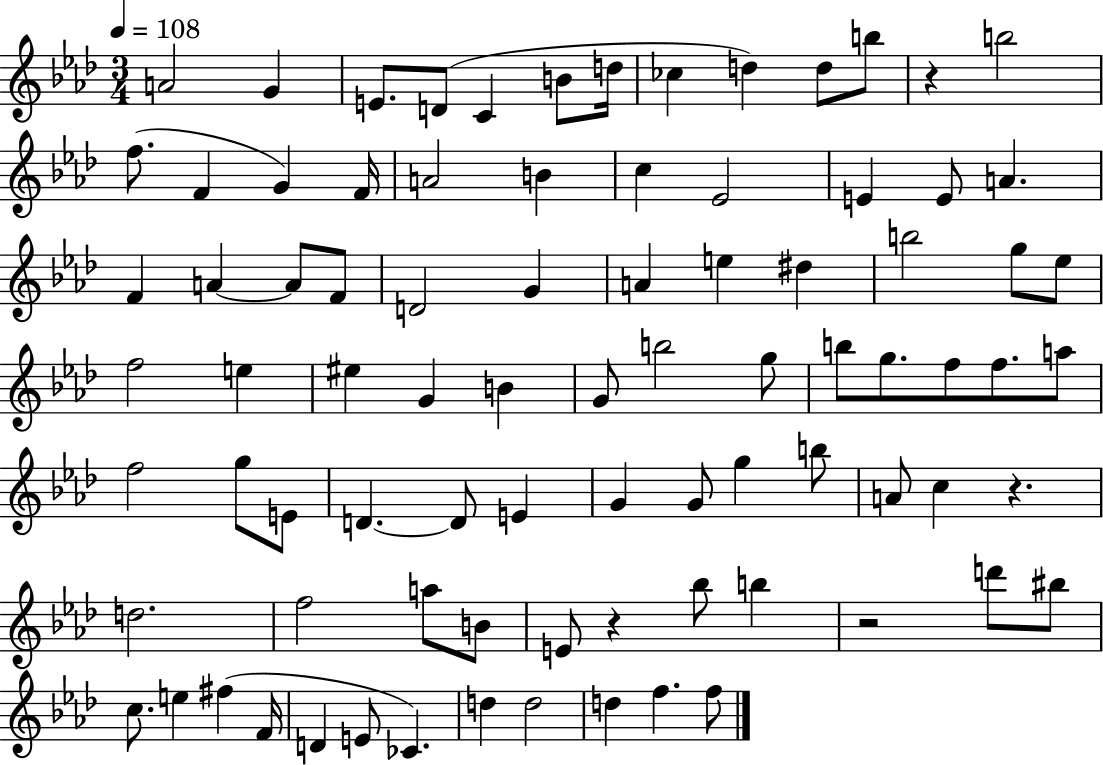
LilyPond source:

{
  \clef treble
  \numericTimeSignature
  \time 3/4
  \key aes \major
  \tempo 4 = 108
  a'2 g'4 | e'8. d'8( c'4 b'8 d''16 | ces''4 d''4) d''8 b''8 | r4 b''2 | \break f''8.( f'4 g'4) f'16 | a'2 b'4 | c''4 ees'2 | e'4 e'8 a'4. | \break f'4 a'4~ a'8 f'8 | d'2 g'4 | a'4 e''4 dis''4 | b''2 g''8 ees''8 | \break f''2 e''4 | eis''4 g'4 b'4 | g'8 b''2 g''8 | b''8 g''8. f''8 f''8. a''8 | \break f''2 g''8 e'8 | d'4.~ d'8 e'4 | g'4 g'8 g''4 b''8 | a'8 c''4 r4. | \break d''2. | f''2 a''8 b'8 | e'8 r4 bes''8 b''4 | r2 d'''8 bis''8 | \break c''8. e''4 fis''4( f'16 | d'4 e'8 ces'4.) | d''4 d''2 | d''4 f''4. f''8 | \break \bar "|."
}